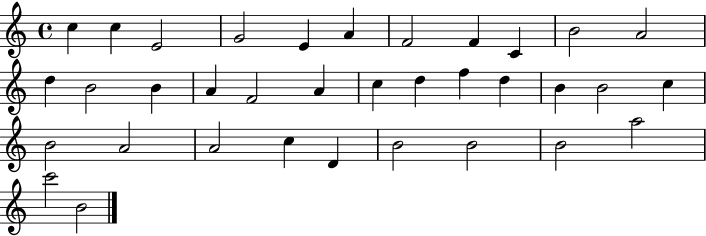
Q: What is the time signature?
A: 4/4